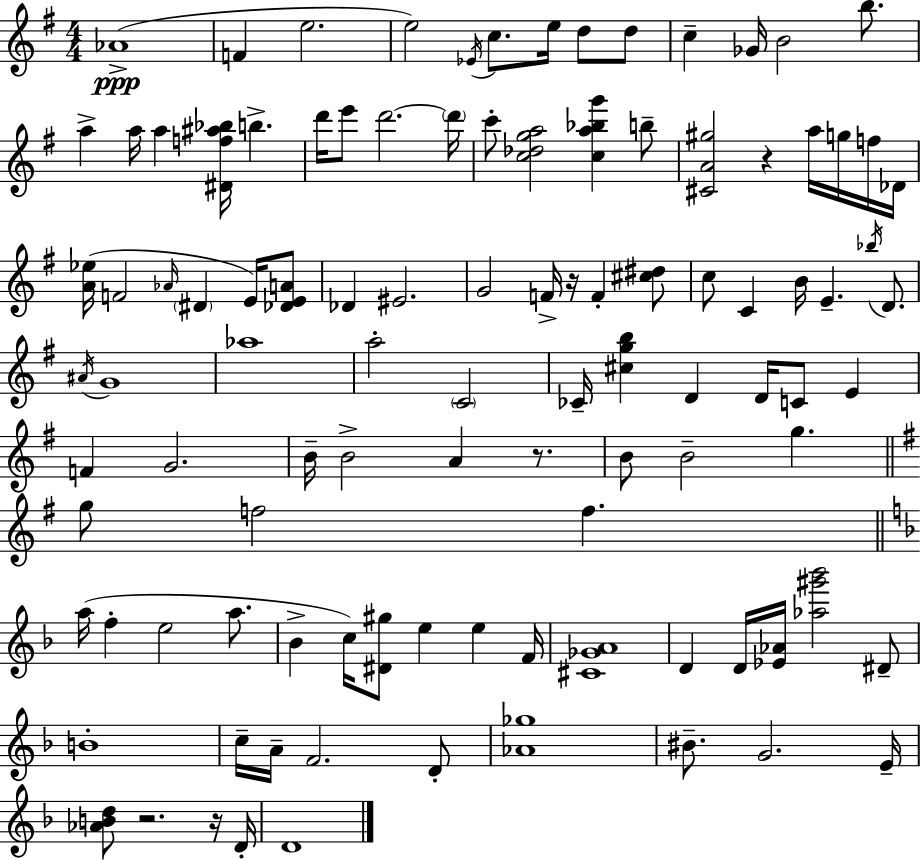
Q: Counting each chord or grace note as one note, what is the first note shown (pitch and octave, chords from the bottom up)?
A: Ab4